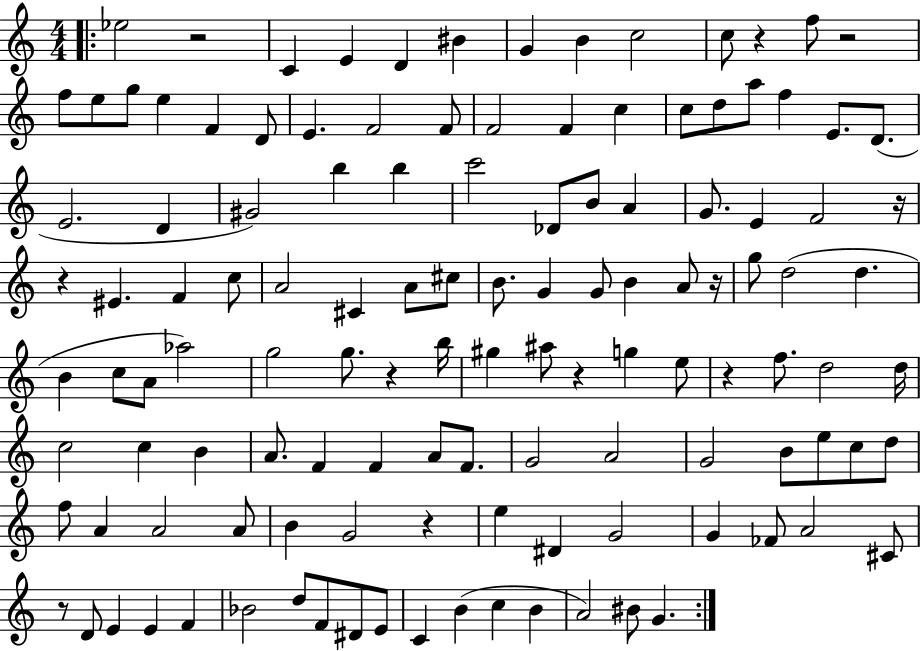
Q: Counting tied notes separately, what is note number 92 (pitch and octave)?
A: D#4